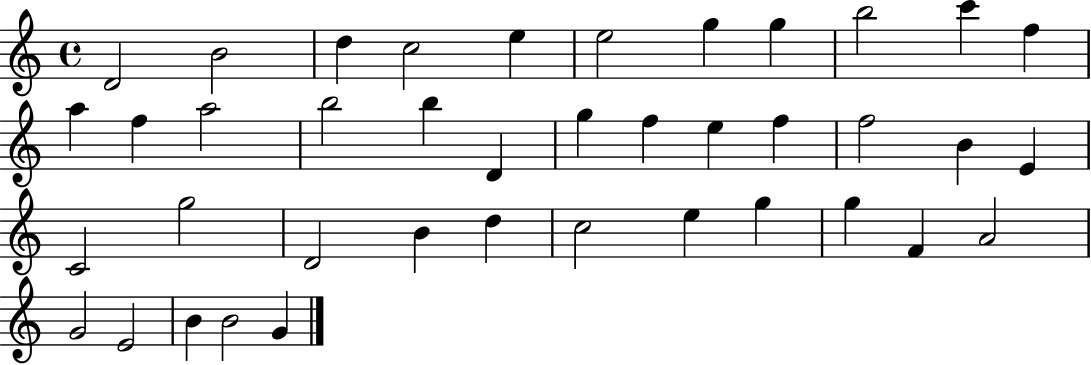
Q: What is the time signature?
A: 4/4